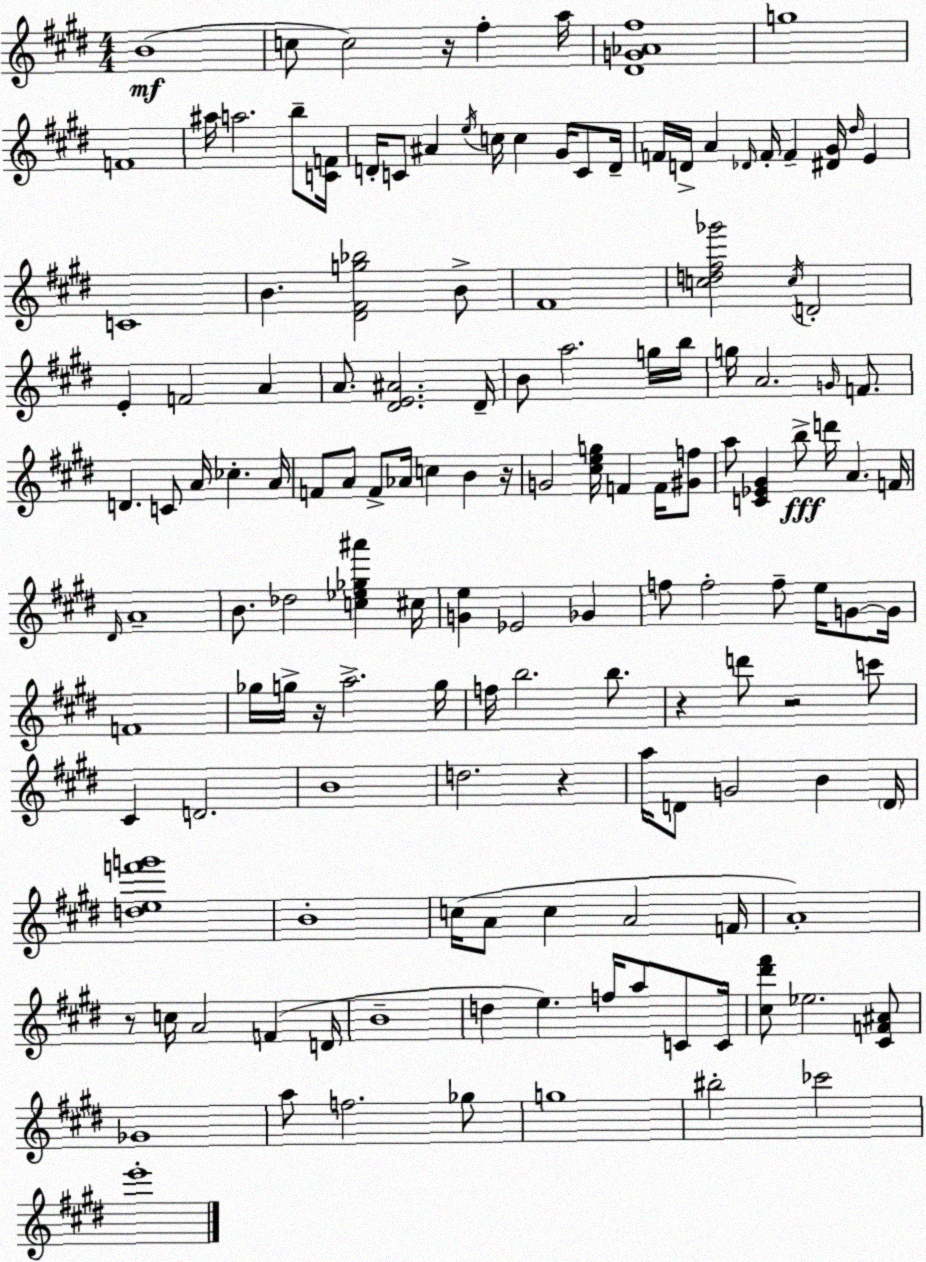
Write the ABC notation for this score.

X:1
T:
M:4/4
L:1/8
K:E
(!mf!B8 | =c =c4) z/2 .f2 a/2 | [D=G_Af]8 | =g8 |
=F8 | ^a/2 =a6 !tenuto!b [=C=F]/2 | .=D/2 =C ^A2 {/e/2} =c/2 =c2 G/2 =C !tenuto!=D/2 | =F/2 !accent!=D/2 A2 {_D/2} .=F/2 !tenuto!=F2 [^DG]/2 {^d/2} E2 |
=C8 | B3 [DF=g_b]4 !accent!=B | F8 | [=c=df_g']4 {/=c/2} .=D4 |
.E2 =F4 A2 | A3/2 [DE^A]6 !tenuto!D/2 | B a6 =g/2 b/2 | =g/2 A6 {=G/2} =F3/2 |
=D3 =C A/2 ._c3 A/2 | =F A !accent!=F _A/2 =c2 B2 z/2 | =G4 [ce=g]/2 =F2 =F/2 [^G=f] | a [=C_EG]2 !fff!!accent!b =d'/2 A3 =F/2 |
{D/2} !tenuto!A8 | B3/2 _d4 [=c_e_g^a']2 ^c/2 | [=Ge]2 _E4 _G2 | =f .=f4 !tenuto!=f e/2 =G- =G/2 |
=F8 | _g/2 !accent!=g/2 z/2 !accent!a6 =g/2 | =f/2 b6 b3/2 | z2 =d' z4 =c' |
C2 =D6 | B8 | =d6 z2 | a/2 =D =G4 B2 =D/2 |
[=de=f'=g']8 | .B8 | (=c/2 A =c2 A4 =F/2 | .A8) |
z =c/2 A4 (=F2 =D/2 | !tenuto!B8 | =d2 e3) =f/2 a =C =C/2 | [cd'f'] _e6 [C=F^A] |
_G8 | a =f6 _g | =g8 | .^b4 _c'4 |
.e'8 |]